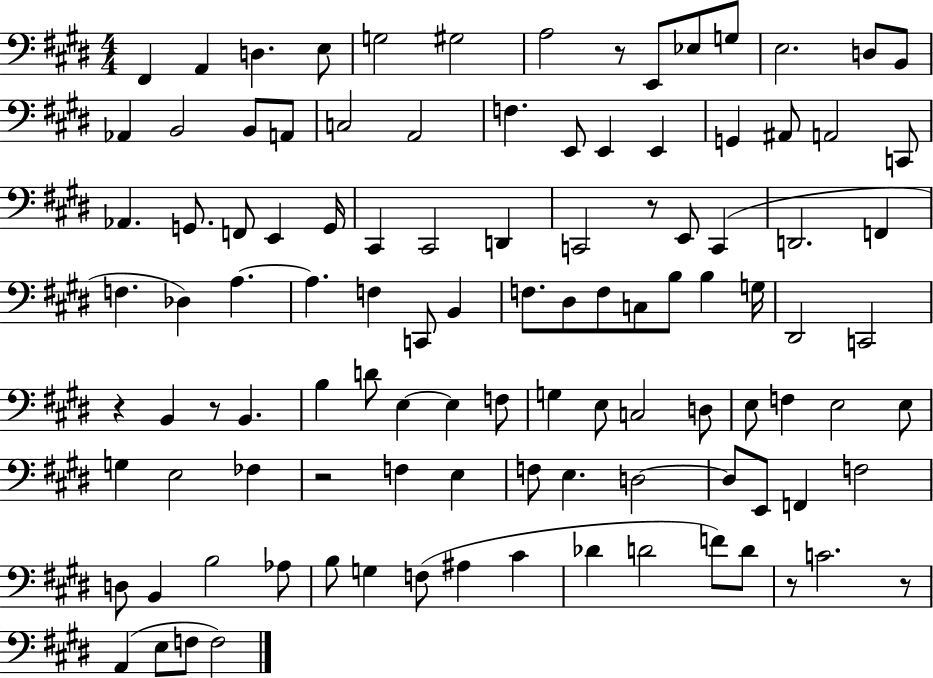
X:1
T:
M:4/4
L:1/8
K:E clef=bass
F,,2 A,,2 =D,3 E, | =G,4 ^G,4 | A,4 z E,, _E, =G, | E,6 =D, B,, |
_A,,2 B,,4 B,, =A,, | =C,4 A,,4 | =F,3 E,, E,,2 E,,2 | =G,,2 ^A,, =A,,4 =C,, |
_A,,3 =G,,3/2 =F,, E,,2 =G,,/2 | C,,2 C,,4 =D,,2 | =C,,4 z E,, (=C,,2 | =D,,6 =F,,2 |
=F,3 _D,2) A,3- | A,3 =F,2 =C,, B,,2 | =F,3/2 D, =F, =C, B, B,2 =G,/2 | D,,4 =C,,4 |
z2 B,,2 z B,,3 | B,2 =D E,2- E,2 =F, | =G,2 E, =C,4 =D, | E, =F,2 E,4 E, |
=G,2 E,4 _F,2 | z4 =F,2 E,2 | =F, E,3 =D,4- | =D, E,, =F,,2 =F,4 |
=D, B,,2 B,4 _A, | B, =G,2 (=F, ^A,2 C2 | _D2 =D4 =F) =D | z =C6 z |
(A,,2 E, =F, =F,4) |]